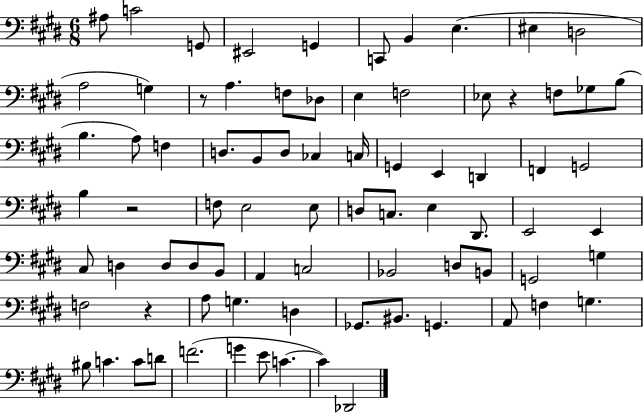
X:1
T:
M:6/8
L:1/8
K:E clef=bass
^A, =C4 =G,, | ^E,,4 =G,,2 | =C,, B,,2 (E,3 | ^E,2 =D,4 |
A,4 =G,2) | z A,3 =F, _D, | E,2 =F,4 | _E, z2 =F, _G, (B, |
B,3 A,) =F,2 | =D,3/2 B,, =D, _C,2 =C,/2 | =G,,2 E,,2 =D,,2 | =F,,2 =G,,4 |
B,2 z4 | =F, E,4 E, | =D, =C,3/2 E,2 ^D,,3/2 | E,,4 E,,2 |
C, =D,2 =D, =D, B,, | A,,2 =C,4 | _B,,4 =D, =B,, | =G,,4 =G,2 |
=F,4 z2 | A, =G,3 =D,2 | _G,,3/2 ^B,,3/2 =G,,3 | A,, =F,2 =G,3 |
^B, =C3 =C =D | (=F6 | =G2 E =C3- | =C2) _D,,4 |]